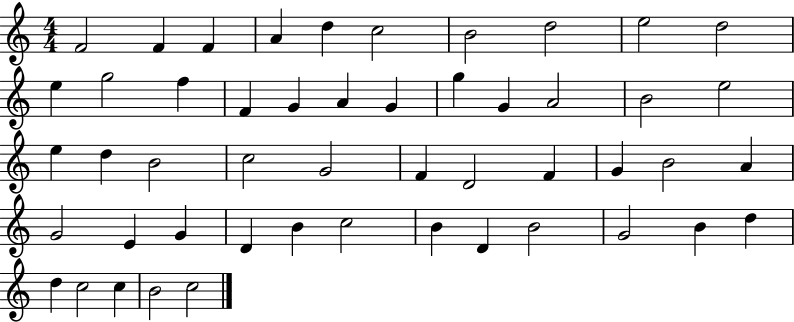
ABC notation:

X:1
T:
M:4/4
L:1/8
K:C
F4 F2 F2 | A2 d2 c4 | B4 d4 | e4 d4 |
e2 g4 f2 | F2 G2 A2 G2 | g2 G2 A4 | B4 e4 |
e2 d2 B4 | c4 G4 | F2 D4 F2 | G2 B4 A2 |
G4 E2 G2 | D2 B2 c4 | B2 D2 B4 | G4 B2 d2 |
d2 c4 c2 | B4 c4 |]